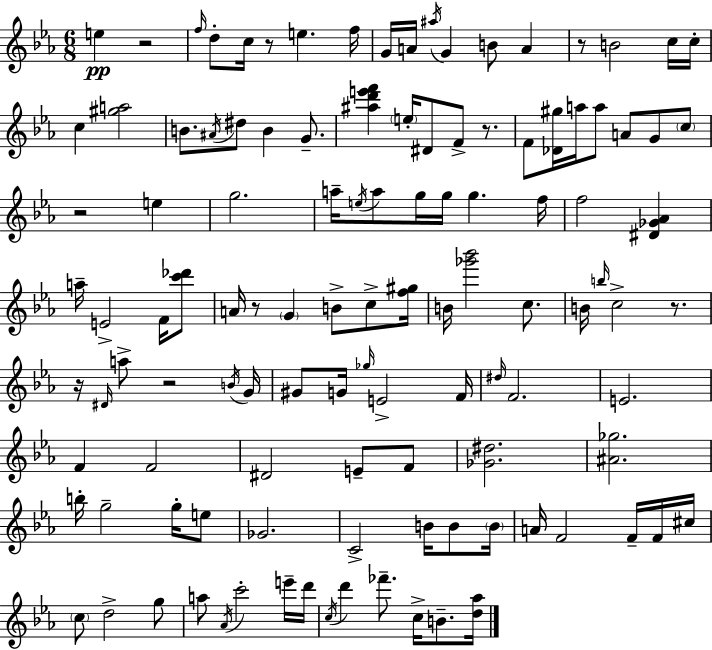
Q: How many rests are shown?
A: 9